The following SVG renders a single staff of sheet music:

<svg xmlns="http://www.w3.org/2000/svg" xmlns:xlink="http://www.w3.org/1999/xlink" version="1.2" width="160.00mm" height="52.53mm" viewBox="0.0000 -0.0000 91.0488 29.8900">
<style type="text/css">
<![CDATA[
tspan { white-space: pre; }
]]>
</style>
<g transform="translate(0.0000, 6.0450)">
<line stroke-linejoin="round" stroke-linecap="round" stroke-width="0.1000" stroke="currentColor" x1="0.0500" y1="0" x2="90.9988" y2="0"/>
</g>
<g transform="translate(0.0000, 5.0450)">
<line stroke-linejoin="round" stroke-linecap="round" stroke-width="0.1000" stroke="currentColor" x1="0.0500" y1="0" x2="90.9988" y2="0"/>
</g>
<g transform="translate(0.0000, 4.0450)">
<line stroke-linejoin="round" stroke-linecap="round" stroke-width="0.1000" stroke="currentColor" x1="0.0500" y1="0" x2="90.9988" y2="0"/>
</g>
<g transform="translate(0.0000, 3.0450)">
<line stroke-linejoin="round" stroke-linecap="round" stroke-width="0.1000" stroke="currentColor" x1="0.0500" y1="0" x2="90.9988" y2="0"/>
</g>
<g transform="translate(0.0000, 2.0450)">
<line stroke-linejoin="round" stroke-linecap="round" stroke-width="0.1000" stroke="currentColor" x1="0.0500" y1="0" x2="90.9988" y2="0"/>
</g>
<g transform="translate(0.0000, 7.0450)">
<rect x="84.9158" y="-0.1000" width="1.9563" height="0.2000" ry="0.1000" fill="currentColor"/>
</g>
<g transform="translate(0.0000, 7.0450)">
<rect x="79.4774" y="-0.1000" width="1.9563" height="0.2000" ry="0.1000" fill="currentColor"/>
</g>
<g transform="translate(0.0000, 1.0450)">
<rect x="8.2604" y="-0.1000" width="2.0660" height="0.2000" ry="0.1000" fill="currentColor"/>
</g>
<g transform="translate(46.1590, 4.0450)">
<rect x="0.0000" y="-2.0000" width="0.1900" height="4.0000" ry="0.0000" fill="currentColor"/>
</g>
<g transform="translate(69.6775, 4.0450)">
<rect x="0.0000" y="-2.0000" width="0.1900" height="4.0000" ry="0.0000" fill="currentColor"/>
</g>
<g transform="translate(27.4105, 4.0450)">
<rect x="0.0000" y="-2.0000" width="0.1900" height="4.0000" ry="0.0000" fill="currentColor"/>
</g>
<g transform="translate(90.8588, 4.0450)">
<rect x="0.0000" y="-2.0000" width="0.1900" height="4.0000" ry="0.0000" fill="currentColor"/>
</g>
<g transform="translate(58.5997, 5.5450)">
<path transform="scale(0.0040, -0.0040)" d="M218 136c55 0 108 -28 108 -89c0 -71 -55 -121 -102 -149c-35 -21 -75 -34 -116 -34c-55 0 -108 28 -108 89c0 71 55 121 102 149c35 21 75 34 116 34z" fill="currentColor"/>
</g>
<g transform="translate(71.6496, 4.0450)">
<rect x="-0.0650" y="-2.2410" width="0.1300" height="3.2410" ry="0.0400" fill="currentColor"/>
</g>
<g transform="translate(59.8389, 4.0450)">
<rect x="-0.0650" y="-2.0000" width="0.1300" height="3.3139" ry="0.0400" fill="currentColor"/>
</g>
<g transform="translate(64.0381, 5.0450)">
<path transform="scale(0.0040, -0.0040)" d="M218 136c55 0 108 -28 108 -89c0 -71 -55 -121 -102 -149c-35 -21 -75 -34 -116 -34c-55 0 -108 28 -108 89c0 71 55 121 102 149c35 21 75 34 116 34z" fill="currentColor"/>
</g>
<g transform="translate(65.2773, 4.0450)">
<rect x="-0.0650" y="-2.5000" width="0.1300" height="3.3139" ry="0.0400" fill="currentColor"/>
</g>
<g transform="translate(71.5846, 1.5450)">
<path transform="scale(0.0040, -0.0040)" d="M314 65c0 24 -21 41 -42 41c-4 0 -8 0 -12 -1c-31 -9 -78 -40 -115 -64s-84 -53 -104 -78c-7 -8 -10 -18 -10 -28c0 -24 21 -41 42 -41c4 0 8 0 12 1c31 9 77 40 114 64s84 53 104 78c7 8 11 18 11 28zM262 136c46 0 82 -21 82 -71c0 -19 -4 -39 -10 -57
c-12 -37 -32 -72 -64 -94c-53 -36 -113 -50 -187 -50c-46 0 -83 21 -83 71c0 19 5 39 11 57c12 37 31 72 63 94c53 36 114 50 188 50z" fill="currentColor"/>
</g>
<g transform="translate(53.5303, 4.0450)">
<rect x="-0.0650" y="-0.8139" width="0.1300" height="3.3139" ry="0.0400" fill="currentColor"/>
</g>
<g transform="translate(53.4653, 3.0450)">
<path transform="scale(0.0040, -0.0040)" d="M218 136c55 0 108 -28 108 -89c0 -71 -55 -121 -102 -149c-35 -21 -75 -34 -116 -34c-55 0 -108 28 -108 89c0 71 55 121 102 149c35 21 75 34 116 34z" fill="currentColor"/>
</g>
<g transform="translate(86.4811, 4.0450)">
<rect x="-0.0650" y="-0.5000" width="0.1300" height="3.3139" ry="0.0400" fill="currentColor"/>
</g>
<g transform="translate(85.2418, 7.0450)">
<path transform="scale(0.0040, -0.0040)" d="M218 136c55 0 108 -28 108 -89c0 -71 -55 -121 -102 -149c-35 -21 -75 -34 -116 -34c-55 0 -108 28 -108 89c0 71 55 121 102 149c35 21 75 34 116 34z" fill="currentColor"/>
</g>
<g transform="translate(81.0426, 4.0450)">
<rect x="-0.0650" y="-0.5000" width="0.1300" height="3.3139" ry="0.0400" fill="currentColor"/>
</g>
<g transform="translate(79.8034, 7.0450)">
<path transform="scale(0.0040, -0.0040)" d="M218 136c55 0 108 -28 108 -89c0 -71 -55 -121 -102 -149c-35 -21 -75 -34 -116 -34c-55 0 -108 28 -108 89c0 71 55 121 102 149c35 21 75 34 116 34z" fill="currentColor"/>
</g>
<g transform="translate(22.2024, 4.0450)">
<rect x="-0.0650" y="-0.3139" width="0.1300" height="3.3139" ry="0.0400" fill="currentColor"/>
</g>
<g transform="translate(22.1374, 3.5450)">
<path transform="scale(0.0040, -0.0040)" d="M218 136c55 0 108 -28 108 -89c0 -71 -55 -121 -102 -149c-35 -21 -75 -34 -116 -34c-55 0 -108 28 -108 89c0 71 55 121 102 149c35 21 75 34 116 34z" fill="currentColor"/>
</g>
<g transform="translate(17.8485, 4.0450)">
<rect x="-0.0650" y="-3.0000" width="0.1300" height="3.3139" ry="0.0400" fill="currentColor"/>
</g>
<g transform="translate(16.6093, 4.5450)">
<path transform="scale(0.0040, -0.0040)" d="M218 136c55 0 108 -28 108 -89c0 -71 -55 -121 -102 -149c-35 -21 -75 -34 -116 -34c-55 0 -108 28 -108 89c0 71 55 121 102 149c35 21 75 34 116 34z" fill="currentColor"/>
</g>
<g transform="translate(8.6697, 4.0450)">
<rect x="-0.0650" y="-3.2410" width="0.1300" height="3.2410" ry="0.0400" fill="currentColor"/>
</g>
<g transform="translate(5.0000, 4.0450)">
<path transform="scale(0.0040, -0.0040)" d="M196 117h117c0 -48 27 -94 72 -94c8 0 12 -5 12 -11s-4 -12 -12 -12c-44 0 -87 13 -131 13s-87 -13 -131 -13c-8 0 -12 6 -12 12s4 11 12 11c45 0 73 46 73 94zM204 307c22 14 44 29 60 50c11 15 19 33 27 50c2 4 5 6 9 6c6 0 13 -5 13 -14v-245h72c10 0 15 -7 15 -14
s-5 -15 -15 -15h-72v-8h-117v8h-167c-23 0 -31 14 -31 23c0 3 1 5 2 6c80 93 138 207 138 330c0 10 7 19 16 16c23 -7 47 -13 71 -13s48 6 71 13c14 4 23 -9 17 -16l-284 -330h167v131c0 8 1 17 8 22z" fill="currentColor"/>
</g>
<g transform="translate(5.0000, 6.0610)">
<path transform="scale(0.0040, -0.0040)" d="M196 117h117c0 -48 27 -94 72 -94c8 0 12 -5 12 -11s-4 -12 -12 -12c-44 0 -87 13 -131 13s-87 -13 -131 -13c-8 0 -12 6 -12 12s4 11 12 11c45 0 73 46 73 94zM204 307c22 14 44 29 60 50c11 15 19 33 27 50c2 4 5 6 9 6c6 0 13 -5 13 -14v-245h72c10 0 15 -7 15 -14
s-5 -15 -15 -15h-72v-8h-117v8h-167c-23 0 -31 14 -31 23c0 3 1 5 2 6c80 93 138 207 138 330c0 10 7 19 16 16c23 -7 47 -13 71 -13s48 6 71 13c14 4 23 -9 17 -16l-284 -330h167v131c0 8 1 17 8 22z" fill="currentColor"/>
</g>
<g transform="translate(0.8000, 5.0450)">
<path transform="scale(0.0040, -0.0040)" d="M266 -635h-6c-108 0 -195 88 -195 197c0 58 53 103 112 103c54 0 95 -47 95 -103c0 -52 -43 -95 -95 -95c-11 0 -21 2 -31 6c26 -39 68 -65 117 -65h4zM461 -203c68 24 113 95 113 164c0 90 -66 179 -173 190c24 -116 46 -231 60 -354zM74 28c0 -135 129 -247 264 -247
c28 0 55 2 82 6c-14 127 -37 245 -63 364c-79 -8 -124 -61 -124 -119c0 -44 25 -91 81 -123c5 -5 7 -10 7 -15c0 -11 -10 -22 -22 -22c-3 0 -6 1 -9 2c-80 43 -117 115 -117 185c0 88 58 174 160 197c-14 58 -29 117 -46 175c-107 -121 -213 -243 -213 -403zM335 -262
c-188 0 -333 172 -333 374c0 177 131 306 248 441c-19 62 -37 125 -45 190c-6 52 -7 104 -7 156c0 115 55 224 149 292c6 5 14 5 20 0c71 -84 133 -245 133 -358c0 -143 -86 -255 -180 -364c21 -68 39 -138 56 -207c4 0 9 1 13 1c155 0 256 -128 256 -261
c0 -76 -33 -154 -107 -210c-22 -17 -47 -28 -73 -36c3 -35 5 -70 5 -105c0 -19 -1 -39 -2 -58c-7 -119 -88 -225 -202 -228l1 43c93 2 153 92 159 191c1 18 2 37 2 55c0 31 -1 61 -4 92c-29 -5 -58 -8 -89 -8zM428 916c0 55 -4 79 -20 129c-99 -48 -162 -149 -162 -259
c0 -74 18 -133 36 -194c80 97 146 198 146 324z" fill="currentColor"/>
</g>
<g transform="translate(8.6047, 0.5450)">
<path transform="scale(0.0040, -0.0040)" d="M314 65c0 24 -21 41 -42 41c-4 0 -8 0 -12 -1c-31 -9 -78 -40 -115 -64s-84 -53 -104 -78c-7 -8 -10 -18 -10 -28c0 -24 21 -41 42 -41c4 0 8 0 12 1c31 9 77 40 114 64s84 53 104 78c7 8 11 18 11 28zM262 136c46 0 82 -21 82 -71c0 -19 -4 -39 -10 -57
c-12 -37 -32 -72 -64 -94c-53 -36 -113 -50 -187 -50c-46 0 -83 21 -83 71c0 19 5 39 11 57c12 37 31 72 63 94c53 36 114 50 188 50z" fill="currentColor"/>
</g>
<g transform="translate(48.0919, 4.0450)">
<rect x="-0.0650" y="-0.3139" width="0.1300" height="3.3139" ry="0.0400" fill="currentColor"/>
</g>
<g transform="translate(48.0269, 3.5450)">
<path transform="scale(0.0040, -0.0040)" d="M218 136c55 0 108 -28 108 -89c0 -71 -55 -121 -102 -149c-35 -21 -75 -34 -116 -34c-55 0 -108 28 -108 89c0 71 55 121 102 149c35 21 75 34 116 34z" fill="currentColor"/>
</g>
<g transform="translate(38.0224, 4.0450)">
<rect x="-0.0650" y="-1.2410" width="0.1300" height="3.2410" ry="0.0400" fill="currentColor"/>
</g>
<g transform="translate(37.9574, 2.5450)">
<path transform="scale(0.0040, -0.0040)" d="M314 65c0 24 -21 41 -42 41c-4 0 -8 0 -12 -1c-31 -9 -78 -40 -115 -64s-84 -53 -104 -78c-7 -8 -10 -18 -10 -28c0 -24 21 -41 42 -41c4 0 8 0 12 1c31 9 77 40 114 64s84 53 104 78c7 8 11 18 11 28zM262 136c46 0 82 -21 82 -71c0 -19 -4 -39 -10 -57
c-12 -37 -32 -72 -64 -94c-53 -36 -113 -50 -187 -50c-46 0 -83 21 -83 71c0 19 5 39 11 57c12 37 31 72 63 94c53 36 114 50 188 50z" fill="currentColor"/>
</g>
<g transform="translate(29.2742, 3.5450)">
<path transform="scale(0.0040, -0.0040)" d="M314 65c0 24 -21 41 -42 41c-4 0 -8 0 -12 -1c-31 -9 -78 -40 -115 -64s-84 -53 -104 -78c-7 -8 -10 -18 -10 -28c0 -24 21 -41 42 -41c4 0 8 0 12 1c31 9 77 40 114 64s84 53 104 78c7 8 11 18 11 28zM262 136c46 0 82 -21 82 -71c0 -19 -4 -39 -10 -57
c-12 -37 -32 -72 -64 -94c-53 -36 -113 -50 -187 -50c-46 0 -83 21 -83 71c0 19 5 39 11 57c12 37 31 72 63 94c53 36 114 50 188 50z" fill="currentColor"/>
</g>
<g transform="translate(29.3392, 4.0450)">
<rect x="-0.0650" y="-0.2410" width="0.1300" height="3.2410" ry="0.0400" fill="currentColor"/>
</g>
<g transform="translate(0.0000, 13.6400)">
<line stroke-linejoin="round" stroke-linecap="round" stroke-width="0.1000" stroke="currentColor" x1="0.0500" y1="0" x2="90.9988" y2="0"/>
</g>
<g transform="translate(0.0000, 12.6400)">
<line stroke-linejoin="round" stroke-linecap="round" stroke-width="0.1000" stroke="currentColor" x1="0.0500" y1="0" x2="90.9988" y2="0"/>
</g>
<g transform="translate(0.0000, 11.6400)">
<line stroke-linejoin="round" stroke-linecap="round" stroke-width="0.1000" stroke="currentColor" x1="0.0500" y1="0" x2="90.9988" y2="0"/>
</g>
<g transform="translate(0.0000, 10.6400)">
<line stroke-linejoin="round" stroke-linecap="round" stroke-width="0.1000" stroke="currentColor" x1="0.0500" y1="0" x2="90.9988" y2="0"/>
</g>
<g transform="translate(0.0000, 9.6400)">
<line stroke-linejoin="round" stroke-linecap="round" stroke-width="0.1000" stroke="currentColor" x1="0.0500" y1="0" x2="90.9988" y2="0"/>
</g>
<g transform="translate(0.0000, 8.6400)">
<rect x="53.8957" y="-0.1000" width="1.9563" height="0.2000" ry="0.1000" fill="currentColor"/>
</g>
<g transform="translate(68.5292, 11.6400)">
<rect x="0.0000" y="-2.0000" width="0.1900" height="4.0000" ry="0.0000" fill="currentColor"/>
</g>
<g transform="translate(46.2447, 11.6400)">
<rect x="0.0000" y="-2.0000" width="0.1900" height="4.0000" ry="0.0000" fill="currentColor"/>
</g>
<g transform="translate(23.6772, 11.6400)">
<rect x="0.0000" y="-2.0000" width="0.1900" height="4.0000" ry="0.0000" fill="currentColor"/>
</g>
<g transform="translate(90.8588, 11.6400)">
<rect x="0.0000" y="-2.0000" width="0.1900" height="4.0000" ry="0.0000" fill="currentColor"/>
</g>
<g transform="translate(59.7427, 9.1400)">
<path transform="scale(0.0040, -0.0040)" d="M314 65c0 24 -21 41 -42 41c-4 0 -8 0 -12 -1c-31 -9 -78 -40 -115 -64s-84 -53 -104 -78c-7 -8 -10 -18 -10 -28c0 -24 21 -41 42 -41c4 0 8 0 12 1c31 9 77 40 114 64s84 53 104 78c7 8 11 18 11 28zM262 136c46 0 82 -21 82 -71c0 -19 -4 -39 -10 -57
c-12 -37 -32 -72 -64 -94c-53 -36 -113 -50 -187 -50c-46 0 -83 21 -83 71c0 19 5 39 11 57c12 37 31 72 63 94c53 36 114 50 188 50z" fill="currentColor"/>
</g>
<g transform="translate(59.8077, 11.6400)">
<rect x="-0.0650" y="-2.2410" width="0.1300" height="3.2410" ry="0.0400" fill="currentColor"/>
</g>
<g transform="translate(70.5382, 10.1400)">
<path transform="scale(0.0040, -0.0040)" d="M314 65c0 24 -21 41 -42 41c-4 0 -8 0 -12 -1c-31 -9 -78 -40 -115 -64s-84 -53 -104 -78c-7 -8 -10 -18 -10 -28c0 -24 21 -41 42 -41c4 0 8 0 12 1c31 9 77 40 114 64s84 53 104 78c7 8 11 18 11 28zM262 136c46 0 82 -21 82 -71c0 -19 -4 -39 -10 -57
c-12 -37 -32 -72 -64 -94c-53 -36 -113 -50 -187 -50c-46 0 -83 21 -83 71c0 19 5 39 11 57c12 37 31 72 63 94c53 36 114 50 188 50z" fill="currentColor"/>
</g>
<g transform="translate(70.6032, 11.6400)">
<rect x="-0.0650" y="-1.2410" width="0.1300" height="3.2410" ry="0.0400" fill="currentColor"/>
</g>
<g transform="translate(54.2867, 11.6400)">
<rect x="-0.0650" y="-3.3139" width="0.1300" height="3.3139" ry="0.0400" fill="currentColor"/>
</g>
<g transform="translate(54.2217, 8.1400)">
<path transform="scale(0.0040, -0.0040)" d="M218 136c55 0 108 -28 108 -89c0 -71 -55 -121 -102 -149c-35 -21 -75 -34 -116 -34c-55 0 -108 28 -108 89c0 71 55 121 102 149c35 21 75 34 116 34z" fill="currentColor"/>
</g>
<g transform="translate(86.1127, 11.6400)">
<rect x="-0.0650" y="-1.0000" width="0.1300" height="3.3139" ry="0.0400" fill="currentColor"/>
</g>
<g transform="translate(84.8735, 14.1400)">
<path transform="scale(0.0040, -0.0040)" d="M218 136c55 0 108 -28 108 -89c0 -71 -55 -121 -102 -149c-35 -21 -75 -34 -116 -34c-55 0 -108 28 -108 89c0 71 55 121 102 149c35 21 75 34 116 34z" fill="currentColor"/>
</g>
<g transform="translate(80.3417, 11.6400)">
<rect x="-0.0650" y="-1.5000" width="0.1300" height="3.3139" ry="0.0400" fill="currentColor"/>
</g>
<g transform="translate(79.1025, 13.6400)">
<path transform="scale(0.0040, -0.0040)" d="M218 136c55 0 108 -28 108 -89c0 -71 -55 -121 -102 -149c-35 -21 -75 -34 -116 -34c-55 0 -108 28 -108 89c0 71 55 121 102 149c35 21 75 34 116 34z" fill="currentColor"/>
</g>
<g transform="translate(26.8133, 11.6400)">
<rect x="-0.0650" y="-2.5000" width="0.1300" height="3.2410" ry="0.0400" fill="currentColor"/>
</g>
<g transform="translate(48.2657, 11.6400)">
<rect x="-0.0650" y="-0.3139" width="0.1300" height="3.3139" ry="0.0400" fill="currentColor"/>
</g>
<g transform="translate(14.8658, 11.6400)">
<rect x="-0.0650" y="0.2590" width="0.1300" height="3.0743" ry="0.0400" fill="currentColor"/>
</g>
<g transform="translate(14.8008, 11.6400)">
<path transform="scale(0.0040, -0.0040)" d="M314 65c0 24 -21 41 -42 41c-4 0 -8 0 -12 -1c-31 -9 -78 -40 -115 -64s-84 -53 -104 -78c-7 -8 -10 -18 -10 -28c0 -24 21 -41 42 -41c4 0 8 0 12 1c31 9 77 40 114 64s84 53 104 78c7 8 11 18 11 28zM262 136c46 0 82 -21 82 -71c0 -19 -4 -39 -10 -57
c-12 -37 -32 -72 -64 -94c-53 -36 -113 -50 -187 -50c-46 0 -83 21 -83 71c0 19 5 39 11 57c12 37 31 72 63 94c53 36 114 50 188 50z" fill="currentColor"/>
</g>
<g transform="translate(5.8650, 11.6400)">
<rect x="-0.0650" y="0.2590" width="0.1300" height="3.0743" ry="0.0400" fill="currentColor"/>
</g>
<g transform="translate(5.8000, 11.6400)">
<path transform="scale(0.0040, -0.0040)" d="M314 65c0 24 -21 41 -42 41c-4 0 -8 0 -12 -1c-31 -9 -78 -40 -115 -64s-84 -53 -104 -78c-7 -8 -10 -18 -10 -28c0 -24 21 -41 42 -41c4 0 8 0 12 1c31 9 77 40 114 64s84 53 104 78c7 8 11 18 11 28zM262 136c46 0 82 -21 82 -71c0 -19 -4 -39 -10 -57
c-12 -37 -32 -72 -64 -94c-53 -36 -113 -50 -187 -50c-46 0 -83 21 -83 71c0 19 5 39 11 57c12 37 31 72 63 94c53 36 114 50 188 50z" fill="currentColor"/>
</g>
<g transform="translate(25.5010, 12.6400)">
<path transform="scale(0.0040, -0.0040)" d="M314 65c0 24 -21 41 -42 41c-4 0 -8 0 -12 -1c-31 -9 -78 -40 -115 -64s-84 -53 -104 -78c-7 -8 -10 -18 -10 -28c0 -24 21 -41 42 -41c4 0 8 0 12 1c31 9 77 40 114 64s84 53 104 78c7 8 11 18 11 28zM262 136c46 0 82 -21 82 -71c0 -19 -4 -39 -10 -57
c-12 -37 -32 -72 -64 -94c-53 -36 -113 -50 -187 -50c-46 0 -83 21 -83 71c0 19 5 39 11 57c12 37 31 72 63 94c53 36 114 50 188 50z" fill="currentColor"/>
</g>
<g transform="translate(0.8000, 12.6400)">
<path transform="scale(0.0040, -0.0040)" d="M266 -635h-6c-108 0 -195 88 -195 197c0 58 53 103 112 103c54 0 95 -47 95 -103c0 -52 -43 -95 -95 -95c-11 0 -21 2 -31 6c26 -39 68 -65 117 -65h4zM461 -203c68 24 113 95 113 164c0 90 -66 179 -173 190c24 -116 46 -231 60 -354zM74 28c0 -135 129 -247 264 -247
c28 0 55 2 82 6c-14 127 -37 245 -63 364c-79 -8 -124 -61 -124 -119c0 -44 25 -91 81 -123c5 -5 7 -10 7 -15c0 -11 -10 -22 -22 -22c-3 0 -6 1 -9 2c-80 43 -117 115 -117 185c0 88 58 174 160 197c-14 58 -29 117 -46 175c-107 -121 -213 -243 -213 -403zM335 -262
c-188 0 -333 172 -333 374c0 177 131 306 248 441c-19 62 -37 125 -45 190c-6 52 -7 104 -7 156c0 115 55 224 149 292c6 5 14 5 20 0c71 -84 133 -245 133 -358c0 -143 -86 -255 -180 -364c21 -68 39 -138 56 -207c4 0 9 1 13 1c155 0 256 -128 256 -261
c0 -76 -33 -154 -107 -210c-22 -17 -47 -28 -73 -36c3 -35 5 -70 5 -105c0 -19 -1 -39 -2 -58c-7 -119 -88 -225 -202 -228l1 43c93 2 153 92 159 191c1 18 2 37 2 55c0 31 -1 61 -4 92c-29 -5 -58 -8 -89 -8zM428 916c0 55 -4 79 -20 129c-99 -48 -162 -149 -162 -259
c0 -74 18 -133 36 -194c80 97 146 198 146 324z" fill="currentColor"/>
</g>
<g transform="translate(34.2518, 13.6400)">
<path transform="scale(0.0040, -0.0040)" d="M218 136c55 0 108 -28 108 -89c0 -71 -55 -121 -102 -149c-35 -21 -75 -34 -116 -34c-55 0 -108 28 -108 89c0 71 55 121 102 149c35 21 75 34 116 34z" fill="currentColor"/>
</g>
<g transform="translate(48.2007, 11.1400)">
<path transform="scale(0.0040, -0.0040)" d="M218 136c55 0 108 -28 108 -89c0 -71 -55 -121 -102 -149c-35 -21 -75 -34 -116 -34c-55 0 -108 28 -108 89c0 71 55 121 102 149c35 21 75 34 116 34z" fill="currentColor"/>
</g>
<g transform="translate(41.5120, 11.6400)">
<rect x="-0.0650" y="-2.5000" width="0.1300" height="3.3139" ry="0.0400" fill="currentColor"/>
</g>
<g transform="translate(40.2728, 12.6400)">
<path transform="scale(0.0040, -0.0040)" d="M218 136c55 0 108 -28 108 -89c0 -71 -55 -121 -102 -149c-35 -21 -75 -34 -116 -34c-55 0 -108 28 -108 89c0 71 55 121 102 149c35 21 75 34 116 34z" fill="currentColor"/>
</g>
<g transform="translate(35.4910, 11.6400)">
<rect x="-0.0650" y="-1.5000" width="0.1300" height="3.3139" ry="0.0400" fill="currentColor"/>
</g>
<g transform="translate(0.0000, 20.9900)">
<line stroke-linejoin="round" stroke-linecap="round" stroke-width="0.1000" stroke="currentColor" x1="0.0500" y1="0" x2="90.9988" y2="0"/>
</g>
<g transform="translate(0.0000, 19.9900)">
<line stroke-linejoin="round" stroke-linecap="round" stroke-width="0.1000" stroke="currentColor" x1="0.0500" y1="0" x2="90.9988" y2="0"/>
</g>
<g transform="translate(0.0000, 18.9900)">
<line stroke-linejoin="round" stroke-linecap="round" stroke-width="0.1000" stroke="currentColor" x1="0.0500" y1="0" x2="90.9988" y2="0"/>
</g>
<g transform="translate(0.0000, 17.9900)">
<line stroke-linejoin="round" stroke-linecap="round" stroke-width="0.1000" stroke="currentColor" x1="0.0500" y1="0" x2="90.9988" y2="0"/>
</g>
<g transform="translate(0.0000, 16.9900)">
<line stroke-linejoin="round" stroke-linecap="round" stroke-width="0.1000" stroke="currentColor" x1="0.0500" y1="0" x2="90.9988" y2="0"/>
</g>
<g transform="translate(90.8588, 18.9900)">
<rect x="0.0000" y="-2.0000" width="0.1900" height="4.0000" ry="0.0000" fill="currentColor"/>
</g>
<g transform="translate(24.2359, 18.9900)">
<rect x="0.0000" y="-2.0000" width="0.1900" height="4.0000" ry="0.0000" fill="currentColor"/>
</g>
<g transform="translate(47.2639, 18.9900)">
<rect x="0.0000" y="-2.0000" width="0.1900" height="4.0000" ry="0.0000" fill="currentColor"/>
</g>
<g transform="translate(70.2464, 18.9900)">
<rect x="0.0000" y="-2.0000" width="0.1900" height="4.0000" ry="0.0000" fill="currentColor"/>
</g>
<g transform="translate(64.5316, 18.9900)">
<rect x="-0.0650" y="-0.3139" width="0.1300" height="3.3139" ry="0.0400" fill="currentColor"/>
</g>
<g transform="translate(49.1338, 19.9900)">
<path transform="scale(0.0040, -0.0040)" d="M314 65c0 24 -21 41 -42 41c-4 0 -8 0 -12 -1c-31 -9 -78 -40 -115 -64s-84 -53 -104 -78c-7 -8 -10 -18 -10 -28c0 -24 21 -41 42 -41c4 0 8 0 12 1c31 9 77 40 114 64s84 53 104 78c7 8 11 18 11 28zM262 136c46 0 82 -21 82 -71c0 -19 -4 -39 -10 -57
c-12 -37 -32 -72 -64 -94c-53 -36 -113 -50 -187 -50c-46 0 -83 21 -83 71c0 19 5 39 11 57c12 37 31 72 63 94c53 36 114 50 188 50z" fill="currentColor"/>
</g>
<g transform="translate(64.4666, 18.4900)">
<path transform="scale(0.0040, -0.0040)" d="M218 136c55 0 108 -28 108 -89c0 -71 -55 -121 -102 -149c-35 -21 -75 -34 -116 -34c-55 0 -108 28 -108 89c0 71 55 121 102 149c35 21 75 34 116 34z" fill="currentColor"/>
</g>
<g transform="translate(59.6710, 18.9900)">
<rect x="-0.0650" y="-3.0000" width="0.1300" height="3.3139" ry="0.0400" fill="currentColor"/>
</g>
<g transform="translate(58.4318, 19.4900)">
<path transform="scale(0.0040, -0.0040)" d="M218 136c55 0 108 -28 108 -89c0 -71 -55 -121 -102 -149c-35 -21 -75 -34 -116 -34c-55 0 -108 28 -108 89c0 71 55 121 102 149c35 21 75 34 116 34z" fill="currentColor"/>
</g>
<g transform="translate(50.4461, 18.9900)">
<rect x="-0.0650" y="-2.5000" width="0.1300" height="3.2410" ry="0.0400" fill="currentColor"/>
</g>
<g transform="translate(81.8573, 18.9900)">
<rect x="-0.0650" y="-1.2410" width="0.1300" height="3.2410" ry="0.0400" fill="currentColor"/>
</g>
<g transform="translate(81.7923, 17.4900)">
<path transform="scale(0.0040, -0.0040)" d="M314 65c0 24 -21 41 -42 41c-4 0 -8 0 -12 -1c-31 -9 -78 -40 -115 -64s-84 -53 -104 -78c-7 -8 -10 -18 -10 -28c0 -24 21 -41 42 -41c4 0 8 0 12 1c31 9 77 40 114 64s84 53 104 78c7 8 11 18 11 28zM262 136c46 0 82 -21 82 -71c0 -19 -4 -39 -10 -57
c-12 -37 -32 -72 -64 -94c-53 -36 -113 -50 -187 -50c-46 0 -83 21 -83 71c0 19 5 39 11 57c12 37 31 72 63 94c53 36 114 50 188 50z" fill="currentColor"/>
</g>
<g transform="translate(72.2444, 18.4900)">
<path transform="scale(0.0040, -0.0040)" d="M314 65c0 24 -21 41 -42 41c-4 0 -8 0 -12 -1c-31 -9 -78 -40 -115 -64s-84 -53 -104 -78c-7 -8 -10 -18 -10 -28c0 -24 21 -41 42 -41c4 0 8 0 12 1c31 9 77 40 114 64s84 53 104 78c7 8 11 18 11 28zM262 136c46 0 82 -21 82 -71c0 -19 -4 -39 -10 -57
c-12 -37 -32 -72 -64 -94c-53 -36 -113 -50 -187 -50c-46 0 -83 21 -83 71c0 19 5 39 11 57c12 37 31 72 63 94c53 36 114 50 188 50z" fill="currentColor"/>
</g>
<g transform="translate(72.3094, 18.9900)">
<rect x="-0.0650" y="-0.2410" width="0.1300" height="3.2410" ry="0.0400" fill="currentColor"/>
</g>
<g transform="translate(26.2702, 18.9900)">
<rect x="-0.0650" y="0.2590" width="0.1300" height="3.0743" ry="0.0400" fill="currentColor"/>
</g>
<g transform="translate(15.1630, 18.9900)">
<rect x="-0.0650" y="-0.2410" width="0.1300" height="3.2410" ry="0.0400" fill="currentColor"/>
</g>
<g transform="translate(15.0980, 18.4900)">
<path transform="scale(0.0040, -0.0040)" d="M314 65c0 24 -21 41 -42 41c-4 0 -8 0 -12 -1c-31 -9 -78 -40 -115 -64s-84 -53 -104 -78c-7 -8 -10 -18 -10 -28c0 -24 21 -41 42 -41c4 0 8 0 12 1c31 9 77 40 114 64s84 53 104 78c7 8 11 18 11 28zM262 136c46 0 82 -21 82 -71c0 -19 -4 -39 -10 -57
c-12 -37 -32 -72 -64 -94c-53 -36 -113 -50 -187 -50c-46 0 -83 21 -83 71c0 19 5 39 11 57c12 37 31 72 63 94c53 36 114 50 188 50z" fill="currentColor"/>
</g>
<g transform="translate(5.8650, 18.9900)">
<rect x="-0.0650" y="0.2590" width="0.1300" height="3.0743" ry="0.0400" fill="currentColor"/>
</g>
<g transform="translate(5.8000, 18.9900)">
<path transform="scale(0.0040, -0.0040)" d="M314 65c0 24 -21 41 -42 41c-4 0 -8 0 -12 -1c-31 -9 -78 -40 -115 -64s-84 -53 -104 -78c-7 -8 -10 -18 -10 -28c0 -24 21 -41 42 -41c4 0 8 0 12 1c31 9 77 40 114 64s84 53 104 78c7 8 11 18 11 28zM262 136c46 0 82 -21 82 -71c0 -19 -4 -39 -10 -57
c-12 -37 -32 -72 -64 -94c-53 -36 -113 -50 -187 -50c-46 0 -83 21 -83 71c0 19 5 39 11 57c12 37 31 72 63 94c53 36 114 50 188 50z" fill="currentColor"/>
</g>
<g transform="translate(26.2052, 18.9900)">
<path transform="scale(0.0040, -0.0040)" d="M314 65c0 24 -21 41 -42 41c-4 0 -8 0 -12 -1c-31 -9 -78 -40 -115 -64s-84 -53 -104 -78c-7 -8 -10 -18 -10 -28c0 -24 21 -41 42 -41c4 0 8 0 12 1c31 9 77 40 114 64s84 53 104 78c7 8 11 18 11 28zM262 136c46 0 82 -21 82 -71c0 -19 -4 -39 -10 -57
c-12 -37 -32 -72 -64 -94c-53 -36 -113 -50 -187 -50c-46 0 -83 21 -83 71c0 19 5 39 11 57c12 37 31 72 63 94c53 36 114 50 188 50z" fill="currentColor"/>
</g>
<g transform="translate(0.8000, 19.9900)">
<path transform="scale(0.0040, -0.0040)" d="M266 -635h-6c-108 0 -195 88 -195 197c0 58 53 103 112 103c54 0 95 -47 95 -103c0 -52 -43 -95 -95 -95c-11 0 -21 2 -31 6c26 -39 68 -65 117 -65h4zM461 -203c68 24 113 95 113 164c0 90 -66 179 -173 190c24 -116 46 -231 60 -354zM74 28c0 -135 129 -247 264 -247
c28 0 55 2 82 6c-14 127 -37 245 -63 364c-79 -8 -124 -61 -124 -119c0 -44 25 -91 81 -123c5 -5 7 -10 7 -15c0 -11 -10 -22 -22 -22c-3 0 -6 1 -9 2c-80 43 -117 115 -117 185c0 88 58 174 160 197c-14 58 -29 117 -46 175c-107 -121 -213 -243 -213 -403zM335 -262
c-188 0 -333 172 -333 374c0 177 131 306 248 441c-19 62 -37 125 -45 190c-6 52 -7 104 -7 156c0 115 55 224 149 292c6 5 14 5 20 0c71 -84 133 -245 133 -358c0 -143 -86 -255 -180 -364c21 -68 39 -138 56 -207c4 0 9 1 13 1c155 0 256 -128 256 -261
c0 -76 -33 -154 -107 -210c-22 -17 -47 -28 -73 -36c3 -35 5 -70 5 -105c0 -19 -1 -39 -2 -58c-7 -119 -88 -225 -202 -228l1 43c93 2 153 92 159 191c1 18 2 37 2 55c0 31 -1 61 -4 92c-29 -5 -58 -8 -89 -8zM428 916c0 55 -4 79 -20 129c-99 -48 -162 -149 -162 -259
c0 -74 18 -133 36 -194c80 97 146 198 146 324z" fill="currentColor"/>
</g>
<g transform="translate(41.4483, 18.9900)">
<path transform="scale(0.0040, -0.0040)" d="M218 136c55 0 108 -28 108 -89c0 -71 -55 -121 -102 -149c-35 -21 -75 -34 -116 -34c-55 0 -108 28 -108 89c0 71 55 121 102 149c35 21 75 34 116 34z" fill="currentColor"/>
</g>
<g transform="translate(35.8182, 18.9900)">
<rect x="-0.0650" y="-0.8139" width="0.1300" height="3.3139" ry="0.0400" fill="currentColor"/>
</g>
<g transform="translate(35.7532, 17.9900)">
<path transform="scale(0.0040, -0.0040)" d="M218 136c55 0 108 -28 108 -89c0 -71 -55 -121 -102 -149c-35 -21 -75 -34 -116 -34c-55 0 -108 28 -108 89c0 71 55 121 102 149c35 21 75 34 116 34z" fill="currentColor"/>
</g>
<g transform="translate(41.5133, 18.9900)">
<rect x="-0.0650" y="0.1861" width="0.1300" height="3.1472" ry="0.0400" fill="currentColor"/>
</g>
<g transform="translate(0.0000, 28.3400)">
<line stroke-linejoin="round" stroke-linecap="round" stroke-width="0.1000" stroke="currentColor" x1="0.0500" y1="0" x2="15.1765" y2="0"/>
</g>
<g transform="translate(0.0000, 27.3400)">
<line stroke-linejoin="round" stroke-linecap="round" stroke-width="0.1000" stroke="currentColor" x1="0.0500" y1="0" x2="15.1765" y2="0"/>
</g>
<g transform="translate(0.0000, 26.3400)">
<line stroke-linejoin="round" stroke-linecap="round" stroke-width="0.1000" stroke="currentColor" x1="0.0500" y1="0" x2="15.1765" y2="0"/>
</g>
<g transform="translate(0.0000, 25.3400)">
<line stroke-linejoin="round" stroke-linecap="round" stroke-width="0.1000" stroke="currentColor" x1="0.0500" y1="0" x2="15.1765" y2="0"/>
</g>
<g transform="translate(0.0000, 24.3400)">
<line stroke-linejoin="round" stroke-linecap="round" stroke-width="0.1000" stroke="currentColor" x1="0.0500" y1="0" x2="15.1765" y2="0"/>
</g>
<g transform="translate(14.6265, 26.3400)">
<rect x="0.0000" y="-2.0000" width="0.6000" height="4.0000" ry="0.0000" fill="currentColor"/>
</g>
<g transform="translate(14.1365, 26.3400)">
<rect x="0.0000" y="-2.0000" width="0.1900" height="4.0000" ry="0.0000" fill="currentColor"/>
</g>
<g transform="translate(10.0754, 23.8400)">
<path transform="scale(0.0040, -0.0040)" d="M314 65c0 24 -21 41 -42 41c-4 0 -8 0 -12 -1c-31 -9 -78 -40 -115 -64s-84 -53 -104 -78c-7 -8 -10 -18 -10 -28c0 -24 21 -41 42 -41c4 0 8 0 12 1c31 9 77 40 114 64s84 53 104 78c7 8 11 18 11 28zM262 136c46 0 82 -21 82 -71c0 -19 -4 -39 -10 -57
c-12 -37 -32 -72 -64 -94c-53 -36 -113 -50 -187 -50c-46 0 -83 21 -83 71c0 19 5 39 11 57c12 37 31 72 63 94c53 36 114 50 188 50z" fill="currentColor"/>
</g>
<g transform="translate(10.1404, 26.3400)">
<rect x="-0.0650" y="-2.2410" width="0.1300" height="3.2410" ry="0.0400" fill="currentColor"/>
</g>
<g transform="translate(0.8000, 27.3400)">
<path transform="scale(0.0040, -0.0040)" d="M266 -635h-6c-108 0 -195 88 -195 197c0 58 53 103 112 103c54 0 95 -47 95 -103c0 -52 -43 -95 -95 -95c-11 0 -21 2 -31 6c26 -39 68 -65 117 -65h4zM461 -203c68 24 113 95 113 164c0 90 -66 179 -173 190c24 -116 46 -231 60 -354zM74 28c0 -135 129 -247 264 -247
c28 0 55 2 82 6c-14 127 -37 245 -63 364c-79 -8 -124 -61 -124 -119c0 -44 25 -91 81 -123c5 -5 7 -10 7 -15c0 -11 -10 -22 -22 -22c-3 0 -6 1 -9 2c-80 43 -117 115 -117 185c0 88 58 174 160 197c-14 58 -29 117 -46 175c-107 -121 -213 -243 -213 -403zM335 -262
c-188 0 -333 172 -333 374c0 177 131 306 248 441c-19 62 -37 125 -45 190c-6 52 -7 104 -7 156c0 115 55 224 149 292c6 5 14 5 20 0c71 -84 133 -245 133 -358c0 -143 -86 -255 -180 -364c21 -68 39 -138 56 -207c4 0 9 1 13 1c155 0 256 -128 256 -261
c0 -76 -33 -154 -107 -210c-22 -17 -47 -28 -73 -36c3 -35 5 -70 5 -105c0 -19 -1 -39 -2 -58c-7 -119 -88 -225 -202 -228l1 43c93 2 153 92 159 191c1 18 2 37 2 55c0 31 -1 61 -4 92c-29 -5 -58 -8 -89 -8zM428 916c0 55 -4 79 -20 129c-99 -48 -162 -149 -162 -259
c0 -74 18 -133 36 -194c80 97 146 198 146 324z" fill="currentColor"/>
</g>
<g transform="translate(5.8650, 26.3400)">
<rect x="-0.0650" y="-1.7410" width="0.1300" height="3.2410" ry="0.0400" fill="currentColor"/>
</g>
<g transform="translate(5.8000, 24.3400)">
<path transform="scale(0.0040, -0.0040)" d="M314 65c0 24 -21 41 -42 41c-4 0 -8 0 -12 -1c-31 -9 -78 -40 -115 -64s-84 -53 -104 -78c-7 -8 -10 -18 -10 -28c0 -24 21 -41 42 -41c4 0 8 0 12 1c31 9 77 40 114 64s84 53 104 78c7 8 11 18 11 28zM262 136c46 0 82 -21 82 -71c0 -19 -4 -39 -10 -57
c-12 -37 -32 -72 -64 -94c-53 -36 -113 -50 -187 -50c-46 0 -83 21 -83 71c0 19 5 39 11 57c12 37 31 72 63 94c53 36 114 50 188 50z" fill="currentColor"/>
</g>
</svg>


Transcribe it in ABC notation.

X:1
T:
M:4/4
L:1/8
K:C
b4 A2 c2 | c4 e4 | c2 d2 F2 G2 | g4 C2 C2 |
B4 B4 | G4 E2 G2 | c2 b2 g4 | e4 E2 D2 |
B4 c4 | B4 d2 B2 | G4 A2 c2 | c4 e4 |
f4 g4 |]